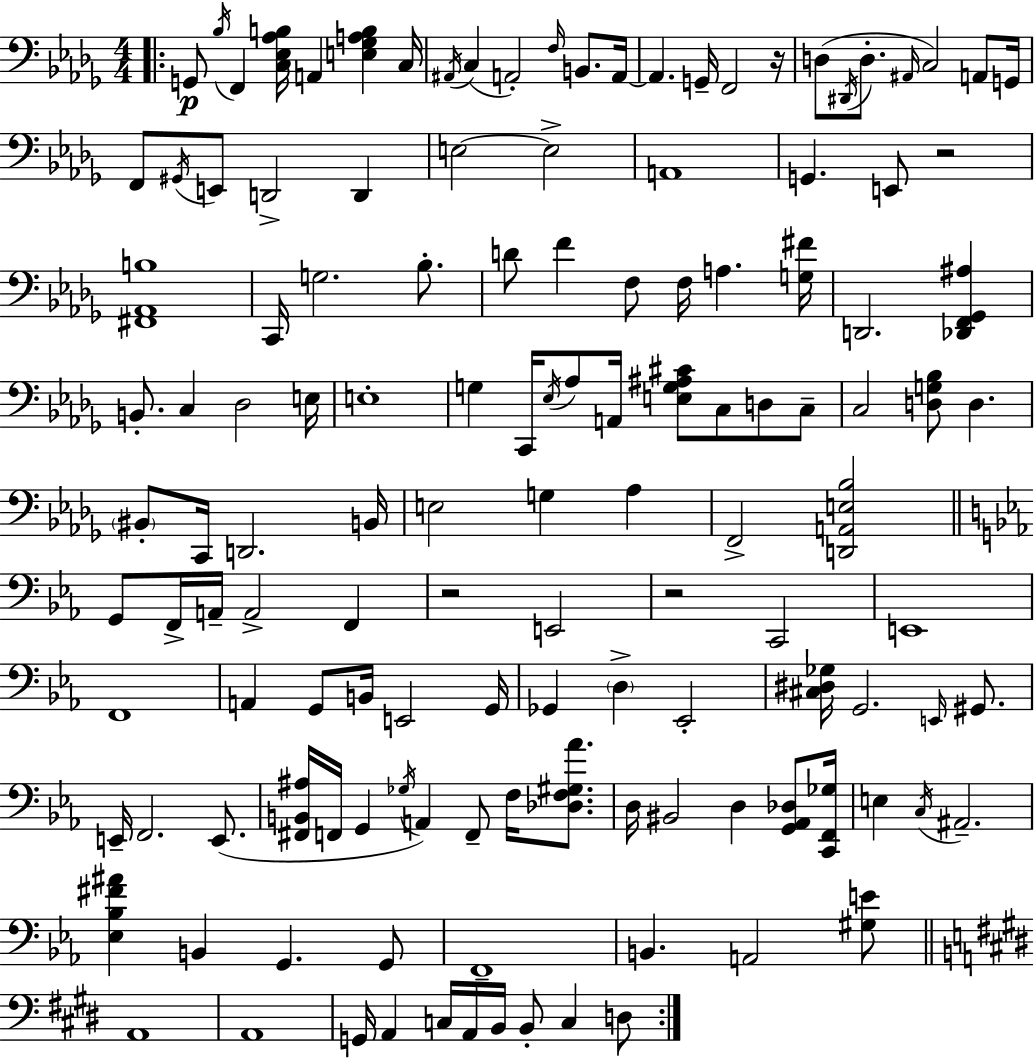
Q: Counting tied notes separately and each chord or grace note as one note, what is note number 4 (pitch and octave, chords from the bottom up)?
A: [C3,Eb3,Ab3,B3]